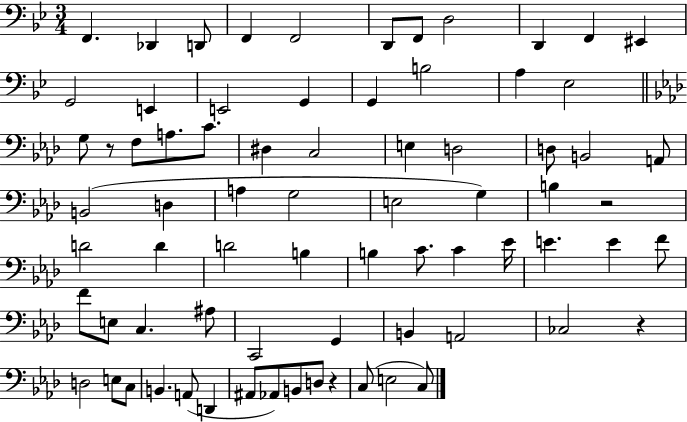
X:1
T:
M:3/4
L:1/8
K:Bb clef=bass
F,,3 _D,,2 =D,, | F,,2 F,,4 | D,, F,, D,4 | D,,2 F,,2 ^E,,2 |
G,,4 =E,,2 | =E,,4 G,,2 | G,,2 =B,4 | A,2 E,4 ||
K:Ab clef=bass
G, z F, =A,3/2 C3/2 | ^D,2 C,4 | =E,2 =D,4 | =D, =B,,4 =A,, |
(=B,,4 =D,2 | =A,2 G,4 | =E,4 G,2) | =B,2 z4 |
=D4 =D2 | =D4 =B,2 | =B,2 C3/2 C2 E/2 | =E3 =E2 F |
F =E, C,3 ^A, | C,,4 G,,2 | =B,,2 =A,,4 | _C,4 z2 |
=D,4 =E, C, | =B,,3 (=A,, =D,,2 | ^A,, _A,,) =B,, =D, z2 | (C, =E,4 C,) |]